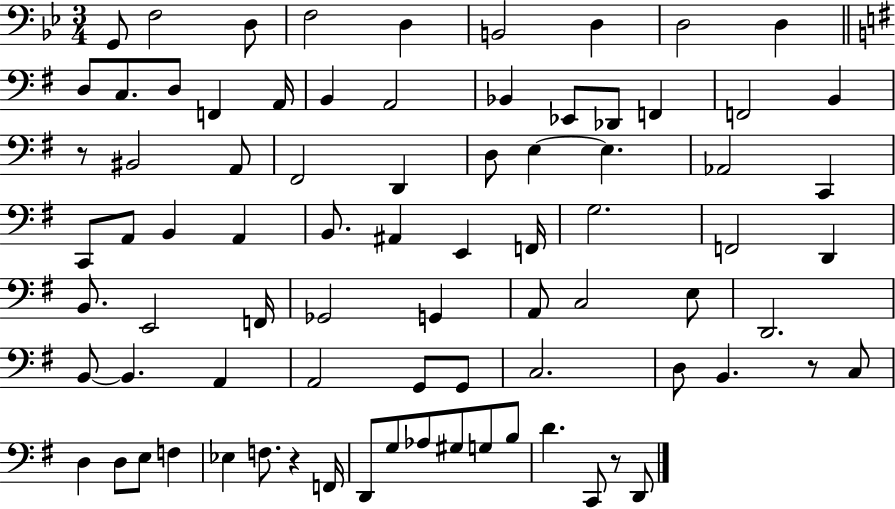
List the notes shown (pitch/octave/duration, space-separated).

G2/e F3/h D3/e F3/h D3/q B2/h D3/q D3/h D3/q D3/e C3/e. D3/e F2/q A2/s B2/q A2/h Bb2/q Eb2/e Db2/e F2/q F2/h B2/q R/e B#2/h A2/e F#2/h D2/q D3/e E3/q E3/q. Ab2/h C2/q C2/e A2/e B2/q A2/q B2/e. A#2/q E2/q F2/s G3/h. F2/h D2/q B2/e. E2/h F2/s Gb2/h G2/q A2/e C3/h E3/e D2/h. B2/e B2/q. A2/q A2/h G2/e G2/e C3/h. D3/e B2/q. R/e C3/e D3/q D3/e E3/e F3/q Eb3/q F3/e. R/q F2/s D2/e G3/e Ab3/e G#3/e G3/e B3/e D4/q. C2/e R/e D2/e